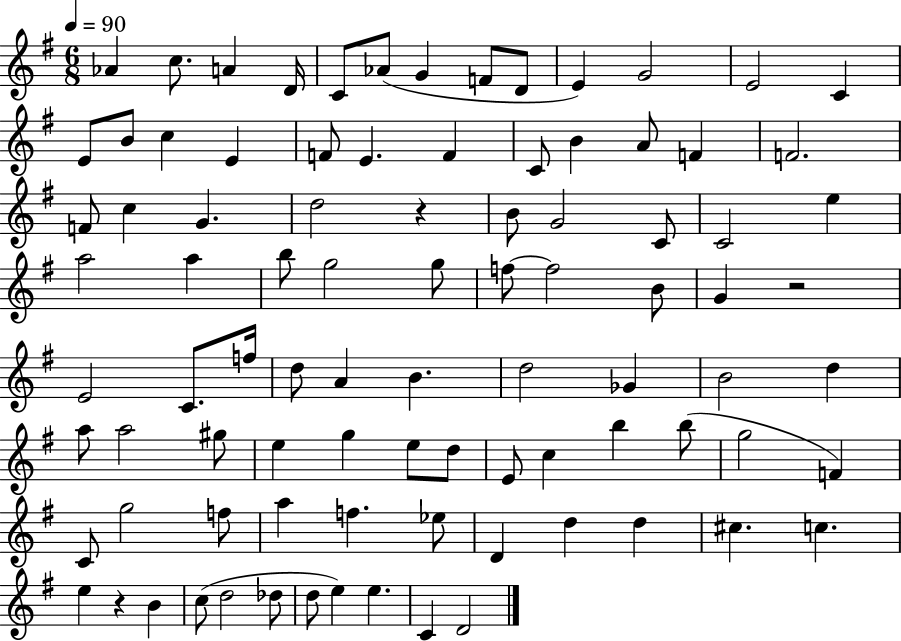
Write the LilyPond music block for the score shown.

{
  \clef treble
  \numericTimeSignature
  \time 6/8
  \key g \major
  \tempo 4 = 90
  aes'4 c''8. a'4 d'16 | c'8 aes'8( g'4 f'8 d'8 | e'4) g'2 | e'2 c'4 | \break e'8 b'8 c''4 e'4 | f'8 e'4. f'4 | c'8 b'4 a'8 f'4 | f'2. | \break f'8 c''4 g'4. | d''2 r4 | b'8 g'2 c'8 | c'2 e''4 | \break a''2 a''4 | b''8 g''2 g''8 | f''8~ f''2 b'8 | g'4 r2 | \break e'2 c'8. f''16 | d''8 a'4 b'4. | d''2 ges'4 | b'2 d''4 | \break a''8 a''2 gis''8 | e''4 g''4 e''8 d''8 | e'8 c''4 b''4 b''8( | g''2 f'4) | \break c'8 g''2 f''8 | a''4 f''4. ees''8 | d'4 d''4 d''4 | cis''4. c''4. | \break e''4 r4 b'4 | c''8( d''2 des''8 | d''8 e''4) e''4. | c'4 d'2 | \break \bar "|."
}